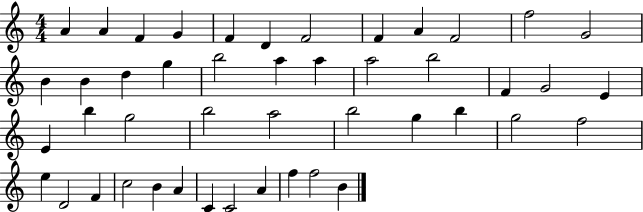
A4/q A4/q F4/q G4/q F4/q D4/q F4/h F4/q A4/q F4/h F5/h G4/h B4/q B4/q D5/q G5/q B5/h A5/q A5/q A5/h B5/h F4/q G4/h E4/q E4/q B5/q G5/h B5/h A5/h B5/h G5/q B5/q G5/h F5/h E5/q D4/h F4/q C5/h B4/q A4/q C4/q C4/h A4/q F5/q F5/h B4/q